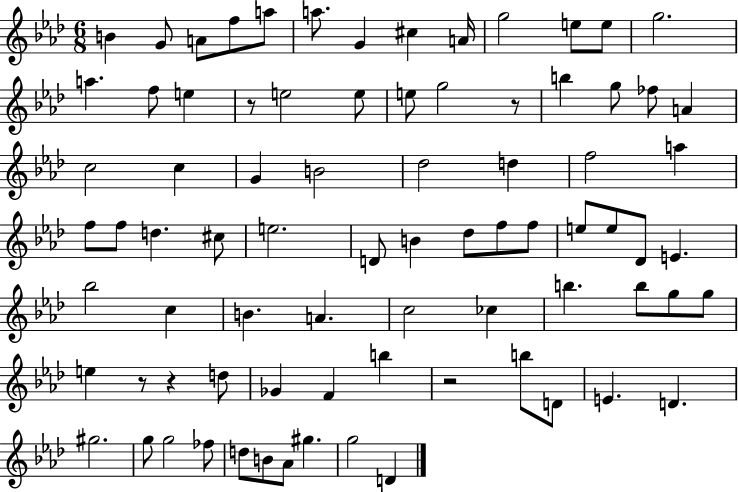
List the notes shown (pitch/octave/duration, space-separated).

B4/q G4/e A4/e F5/e A5/e A5/e. G4/q C#5/q A4/s G5/h E5/e E5/e G5/h. A5/q. F5/e E5/q R/e E5/h E5/e E5/e G5/h R/e B5/q G5/e Fb5/e A4/q C5/h C5/q G4/q B4/h Db5/h D5/q F5/h A5/q F5/e F5/e D5/q. C#5/e E5/h. D4/e B4/q Db5/e F5/e F5/e E5/e E5/e Db4/e E4/q. Bb5/h C5/q B4/q. A4/q. C5/h Cb5/q B5/q. B5/e G5/e G5/e E5/q R/e R/q D5/e Gb4/q F4/q B5/q R/h B5/e D4/e E4/q. D4/q. G#5/h. G5/e G5/h Fb5/e D5/e B4/e Ab4/e G#5/q. G5/h D4/q